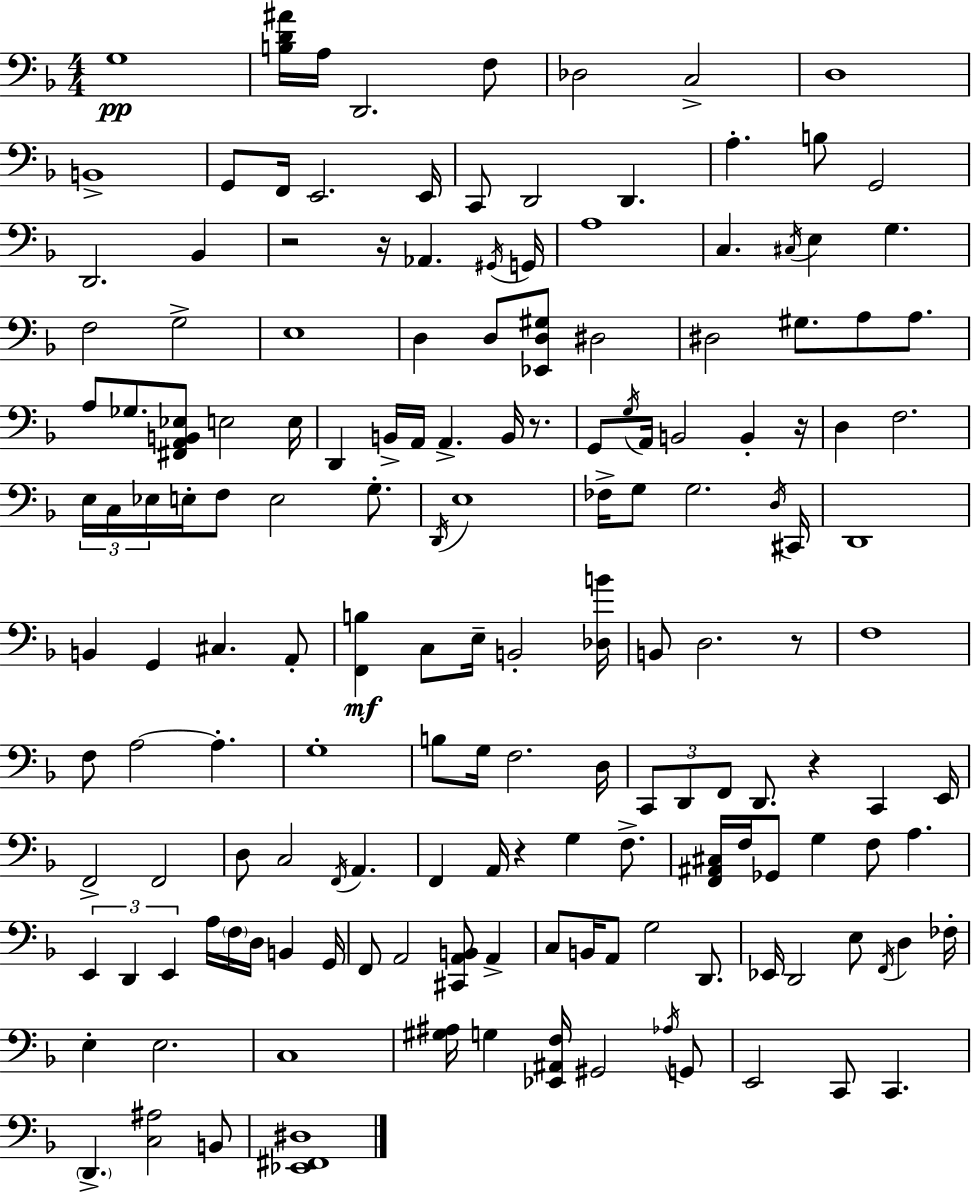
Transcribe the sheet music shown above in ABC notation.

X:1
T:
M:4/4
L:1/8
K:F clef=bass
!pp!G,8 | [=B,D^A]/2 =A,/2 D,,6 F, | _D,4 !accent!C,4 | D,8 |
!accent!=B,,8 | G,, F,,/2 E,,6 E,,/2 | C,, D,,4 D,,3 | .A,3 =B, G,,4 |
D,,6 B,,2 | z4 z/2 _A,,3 {/^G,,/2} =G,,/2 | A,8 | C,3 {/^C,/2} E,2 G,3 |
F,4 !accent!G,4 | E,8 | D,2 D, [_E,,D,^G,] ^D,4 | ^D,4 ^G,3/2 A, A,3/2 |
A, _G,3/2 [^F,,A,,=B,,_E,] =E,4 =E,/2 | D,,2 !accent!=B,,/2 A,,/2 !accent!A,,3 =B,,/2 z3/2 | G,, {/G,/2} A,,/2 =B,,4 .=B,,2 z/2 | D,2 F,6 |
(3E,/2 C,/2 _E,/2 .=E,/2 F, =E,4 .G,3/2 | {/D,,/2} E,8 | !accent!_F,/2 G, G,6 {/D,/2} ^C,,/2 | D,,8 |
=B,,2 G,,2 ^C,3 .A,, | !mf![F,,=B,]2 C, !tenuto!E,/2 .=B,,4 [_D,=B]/2 | =B,, D,6 z | F,8 |
F, A,4- .A,3 | .G,8 | =B, G,/2 F,6 D,/2 | (3C,, D,, F,, D,,3/2 z2 C,,2 E,,/2 |
!accent!F,,4 F,,4 | D, C,4 {/F,,/2} A,,3 | F,,2 A,,/2 z2 G,2 !accent!F,3/2 | [F,,^A,,^C,]/2 F,/2 _G,, =G,2 F, =A,3 |
(3E,,2 D,,2 E,,2 A,/2 F,/2 D,/2 =B,,2 G,,/2 | F,, A,,4 [^C,,A,,=B,,] !accent!A,,2 | C, =B,,/2 A,, G,4 D,,3/2 | _E,,/2 D,,4 =E, {/F,,/2} D,2 ._F,/2 |
.E,2 E,6 | C,8 | [^G,^A,]/2 =G,2 [_E,,^A,,F,]/2 ^G,,4 {/_A,/2} =G,, | E,,4 C,, C,,3 |
!accent!D,,3 [C,^A,]4 =B,, | [_E,,^F,,^D,]8 |]